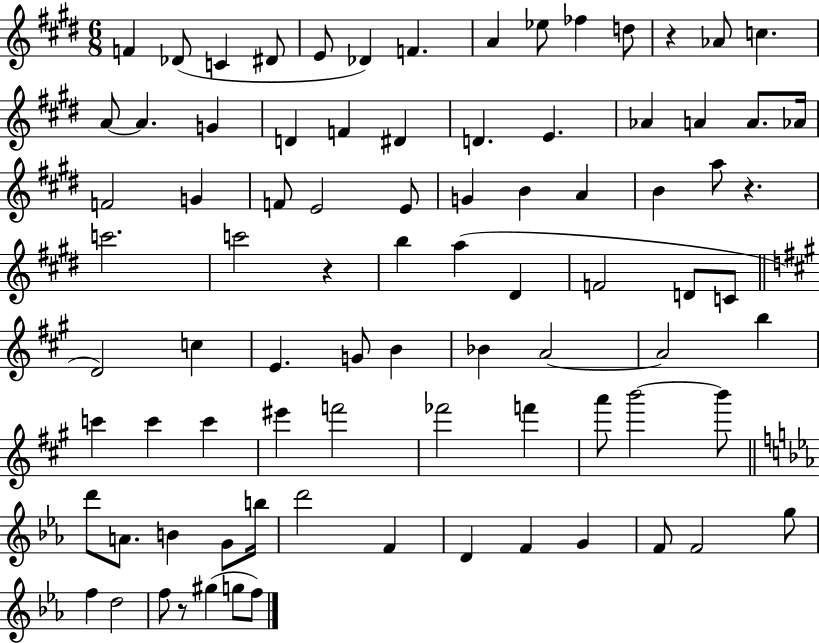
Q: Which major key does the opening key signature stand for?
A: E major